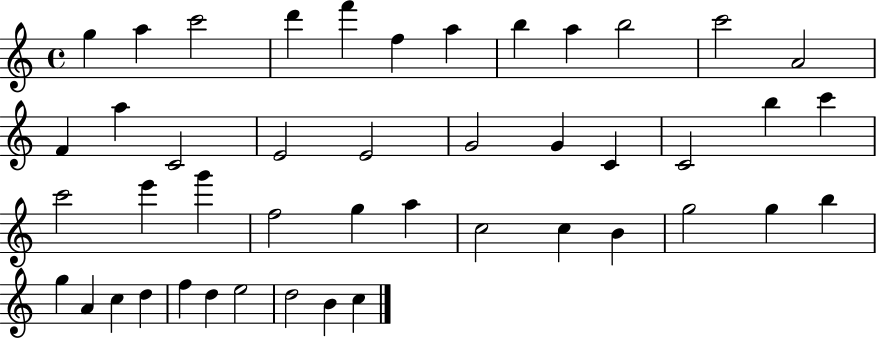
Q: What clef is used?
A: treble